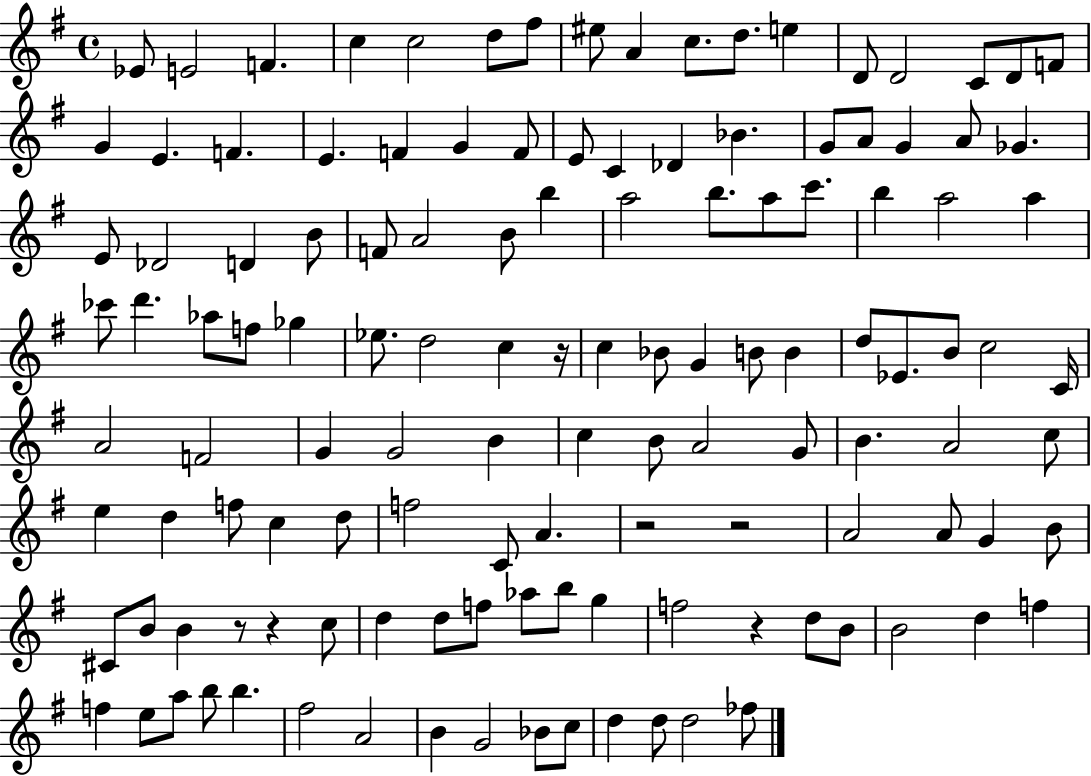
X:1
T:
M:C
L:1/8
K:G
_E =E4 =F3 | c2 c4 d f | ^e A2 c3/2 d3/2 =e2 | D D4 C D =F |
G2 E3 =F3 | E3 =F2 G2 =F | E C2 _D2 _B3 | G A G2 A _G3 |
E _D4 =D2 B | =F A4 B b2 | a4 b3/2 a c'3/2 | b2 a4 a2 |
_c' d'3 _a =f _g2 | _e3/2 d4 c2 z/2 | c2 _B G2 =B =B2 | d _E3/2 B c4 C/2 |
A4 =F4 | G2 G4 B2 | c2 B A4 G | B3 A4 c |
e2 d2 =f c2 d | =f4 C A3 | z4 z4 | A4 A G2 B |
^C B B2 z z2 =c | d2 d =f _a b g2 | =f4 z2 d B | B4 d2 =f2 |
=f2 e a b b3 | f4 A4 | B2 G4 _B c | d2 d d4 _f |]